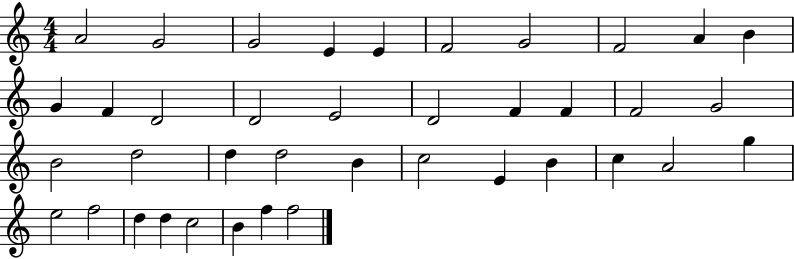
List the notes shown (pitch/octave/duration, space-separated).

A4/h G4/h G4/h E4/q E4/q F4/h G4/h F4/h A4/q B4/q G4/q F4/q D4/h D4/h E4/h D4/h F4/q F4/q F4/h G4/h B4/h D5/h D5/q D5/h B4/q C5/h E4/q B4/q C5/q A4/h G5/q E5/h F5/h D5/q D5/q C5/h B4/q F5/q F5/h